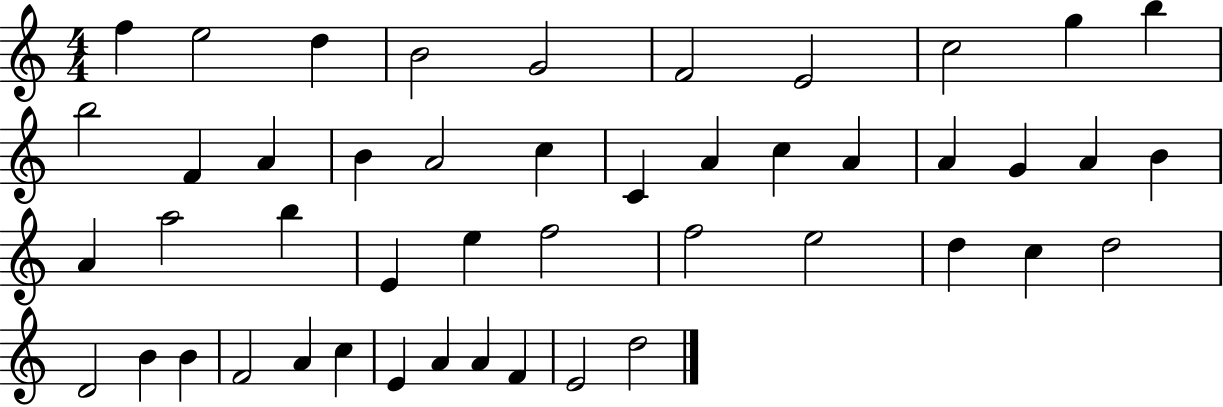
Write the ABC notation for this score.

X:1
T:
M:4/4
L:1/8
K:C
f2 e4 d2 | B4 G4 | F4 E4 | c4 g2 b2 |
b4 F2 A2 | B2 A4 c2 | C2 A2 c2 A2 | A2 G2 A2 B2 |
A2 a4 b2 | E2 e2 f4 | f4 e4 | d2 c2 d4 |
D4 B2 B2 | F4 A2 c2 | E2 A2 A2 F2 | E4 d4 |]